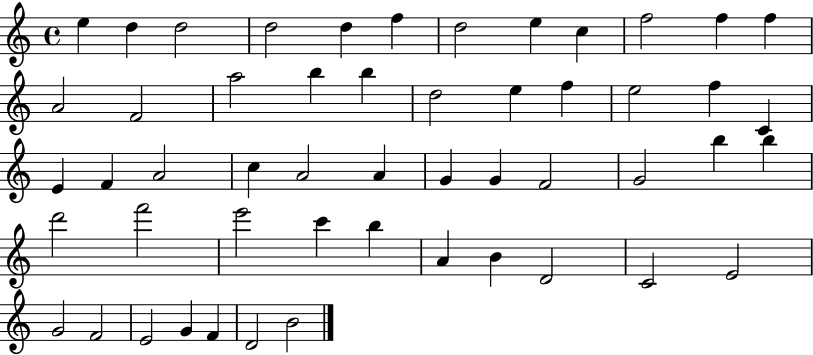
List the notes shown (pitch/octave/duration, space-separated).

E5/q D5/q D5/h D5/h D5/q F5/q D5/h E5/q C5/q F5/h F5/q F5/q A4/h F4/h A5/h B5/q B5/q D5/h E5/q F5/q E5/h F5/q C4/q E4/q F4/q A4/h C5/q A4/h A4/q G4/q G4/q F4/h G4/h B5/q B5/q D6/h F6/h E6/h C6/q B5/q A4/q B4/q D4/h C4/h E4/h G4/h F4/h E4/h G4/q F4/q D4/h B4/h